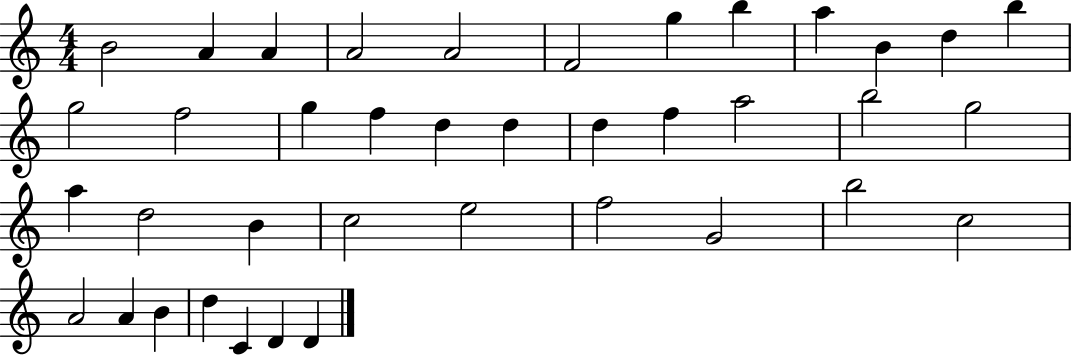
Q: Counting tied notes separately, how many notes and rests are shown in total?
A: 39